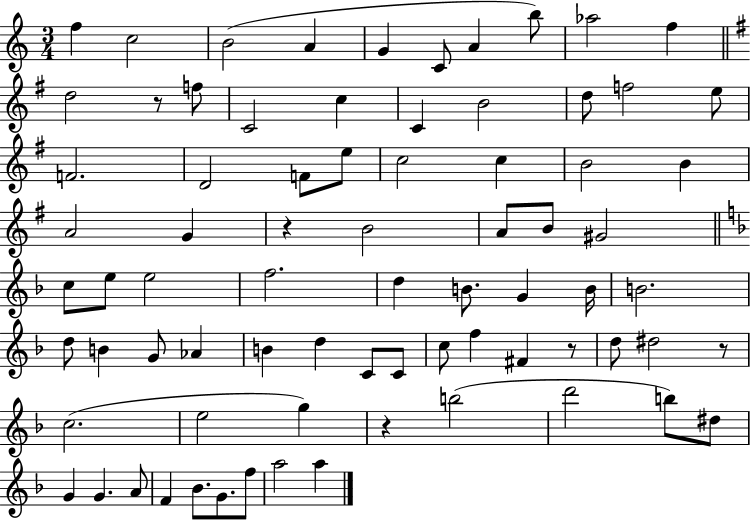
{
  \clef treble
  \numericTimeSignature
  \time 3/4
  \key c \major
  f''4 c''2 | b'2( a'4 | g'4 c'8 a'4 b''8) | aes''2 f''4 | \break \bar "||" \break \key g \major d''2 r8 f''8 | c'2 c''4 | c'4 b'2 | d''8 f''2 e''8 | \break f'2. | d'2 f'8 e''8 | c''2 c''4 | b'2 b'4 | \break a'2 g'4 | r4 b'2 | a'8 b'8 gis'2 | \bar "||" \break \key f \major c''8 e''8 e''2 | f''2. | d''4 b'8. g'4 b'16 | b'2. | \break d''8 b'4 g'8 aes'4 | b'4 d''4 c'8 c'8 | c''8 f''4 fis'4 r8 | d''8 dis''2 r8 | \break c''2.( | e''2 g''4) | r4 b''2( | d'''2 b''8) dis''8 | \break g'4 g'4. a'8 | f'4 bes'8. g'8. f''8 | a''2 a''4 | \bar "|."
}